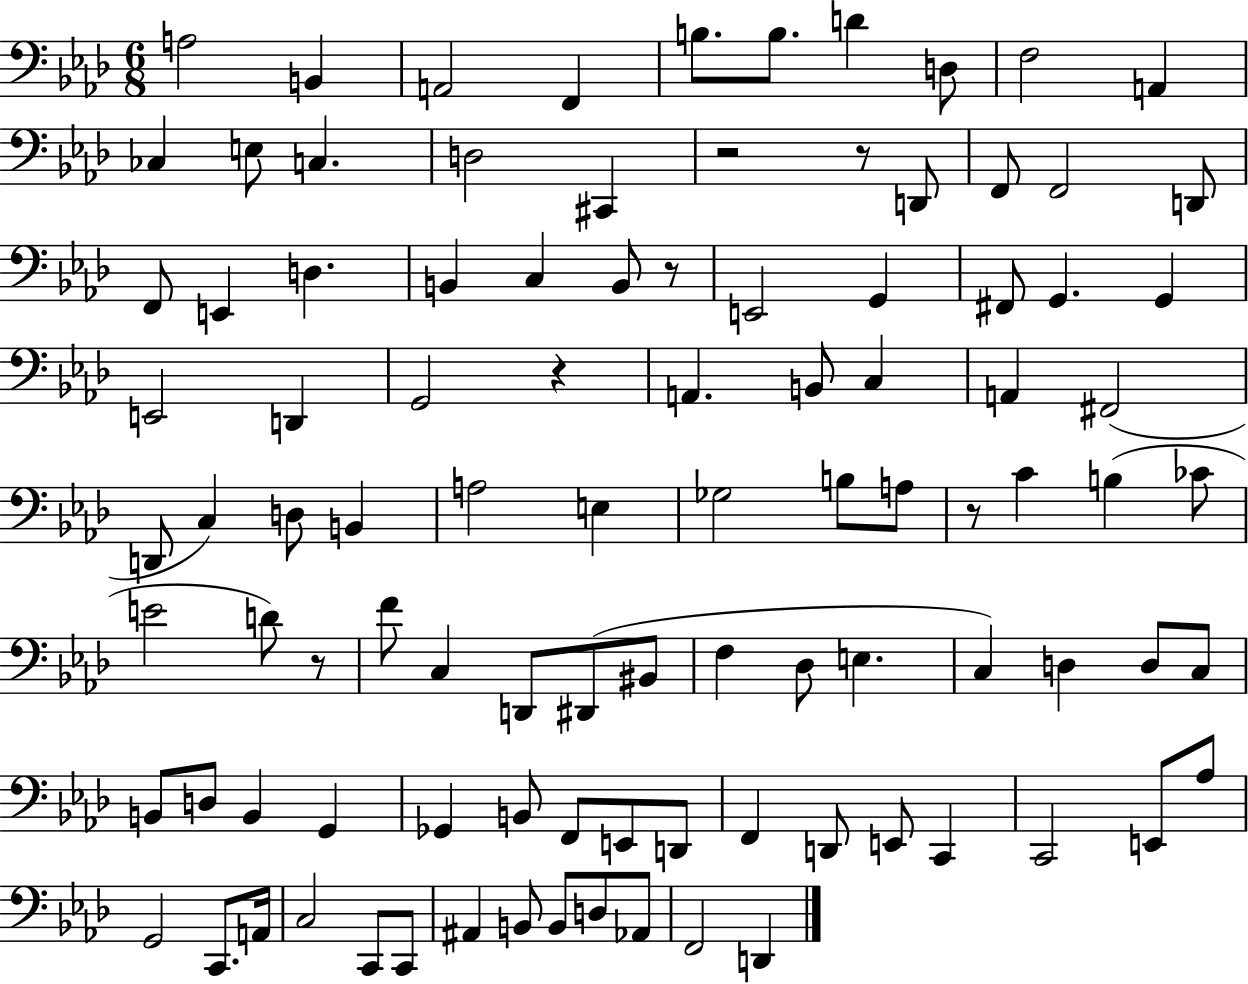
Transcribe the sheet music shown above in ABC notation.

X:1
T:
M:6/8
L:1/8
K:Ab clef=bass
=A,4 =B,,2 | =A,,4 F,,2 | =B,3/2 =B,3/2 =D2 =D, | F,4 =A,,2 |
_C,2 =E, =C,3 | =D,4 ^C,,2 | z4 z =D,, | F,, F,,4 =D,, |
F,, =E,,2 =D,3 | =B,,2 C,2 =B,, z | =E,,4 G,,2 | ^F,, G,,3 G,,2 |
=E,,4 =D,,2 | G,,4 z2 | =A,,3 =B,, C,2 | =A,,2 (^F,,4 |
=D,, C,2) =D, =B,,2 | =A,4 =E,2 | _G,4 =B, =A, | z C2 (=B,2 _C |
=E4 =D) z | F C,2 =D,, (^D,, ^B,, | F,2 D, =E,3 | C,2) =D,2 =D, C, |
=B,, =D, =B,,2 G,,2 | _G,,2 =B,, F,, =E,, =D,, | F,,2 =D,, =E,, C,,2 | C,,4 =E,, A, |
G,,4 C,,3/2 =A,,/2 | C,4 C,, C,, | ^A,,2 =B,, =B,, =D, _A,, | F,,4 =D,,2 |]